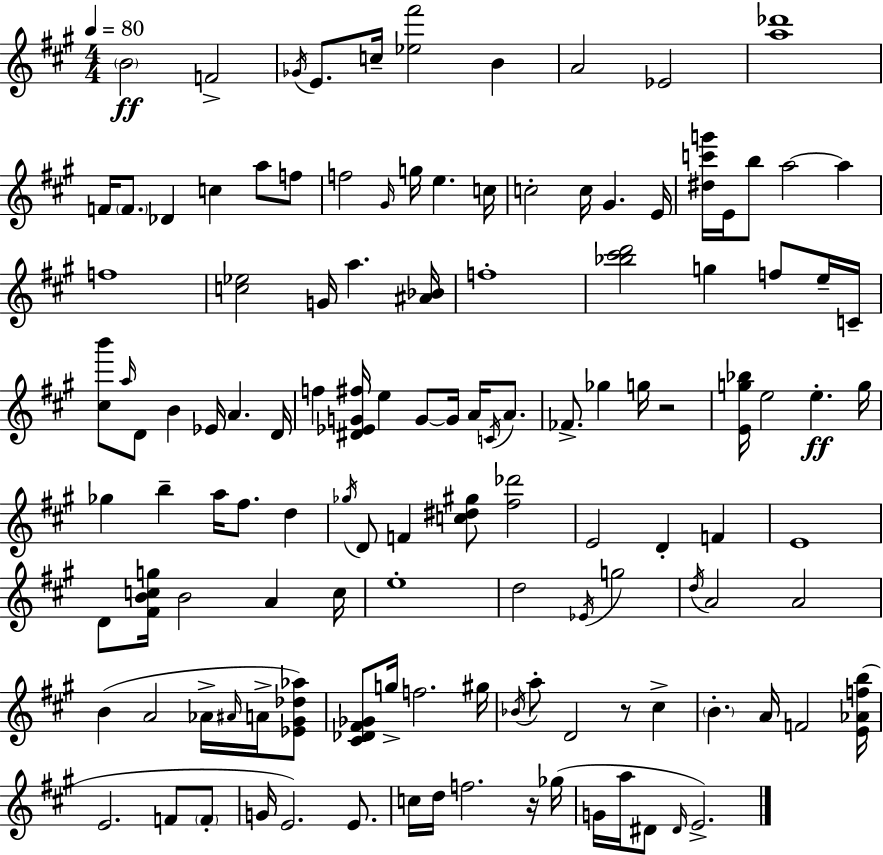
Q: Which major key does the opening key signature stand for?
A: A major